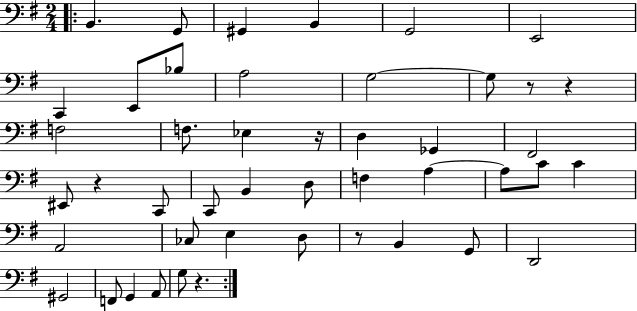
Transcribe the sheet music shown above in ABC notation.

X:1
T:
M:2/4
L:1/8
K:G clef=bass
|: B,,3 G,, | ^G,,2 B,,2 | G,,4 | E,,4 |
C,,2 E,, _B, | A,4 | G,4- | G, z z2 |
=F,4 | =F,3/2 _E,2 z/2 | D,2 _G,,2 | F,,4 |
^E,, z2 C,, | C,, B,,2 D, | =F,2 A,2- | A, C C2 |
A,,4 | _C, E,2 D, | z B,,2 G,, | D,,4 |
^G,,4 | =F,, G,,2 A,, | G, z3 :|